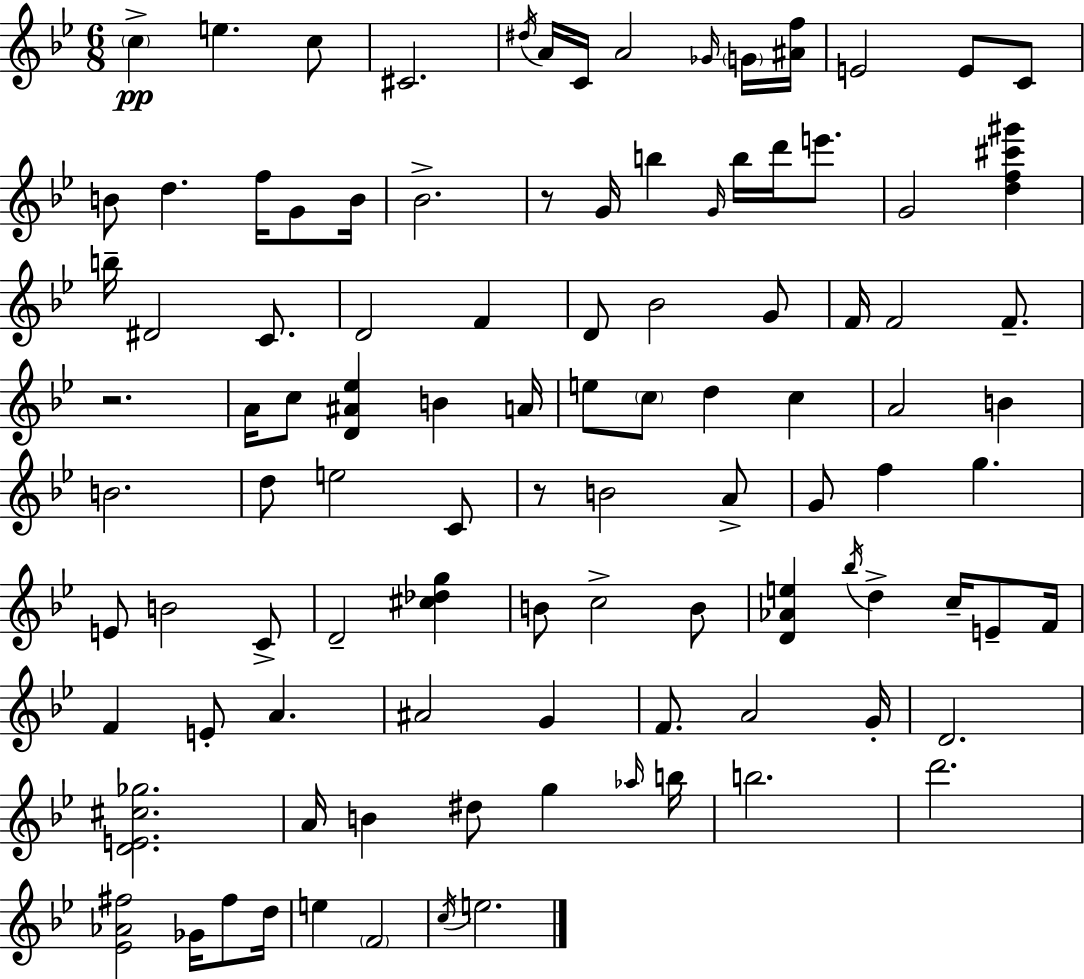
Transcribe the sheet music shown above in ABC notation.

X:1
T:
M:6/8
L:1/8
K:Gm
!pp!!accent!c2 =e3 c | ^C6 | {/^d/2} A/2 C/2 A4 {_G/2} =G/2 [^Af]/2 | =E4 =E C |
=B d3 f/2 G =B/2 | !accent!B6 | z G/2 =b2 {G/2} =b/2 d'/2 =e'3/2 | G4 [df^c'^g']2 |
!tenuto!=b/2 ^D4 C3/2 | D4 F2 | D B4 G | F/2 F4 !tenuto!F3/2 |
z6 | A/2 c [D^Ae]2 =B2 =A/2 | =e c d2 c2 | A4 =B2 |
=B6 | d =e4 C | z =B4 !accent!A | G f2 g3 |
=E =B4 !accent!C | !tenuto!D4 [^c_dg]2 | =B !accent!c4 =B | [D_A=e]2 {/b/2} !accent!d2 !tenuto!c/2 !tenuto!=E F/2 |
F2 .=E A3 | ^A4 G2 | F3/2 A4 .G/2 | D6 |
[D=E^c_g]6 | A/2 =B2 ^d g2 {_a/2} =b/2 | =b6 | d'6 |
[E_A^f]4 _G/2 ^f d/2 | =e2 F4 | {/c/2} =e6 |]